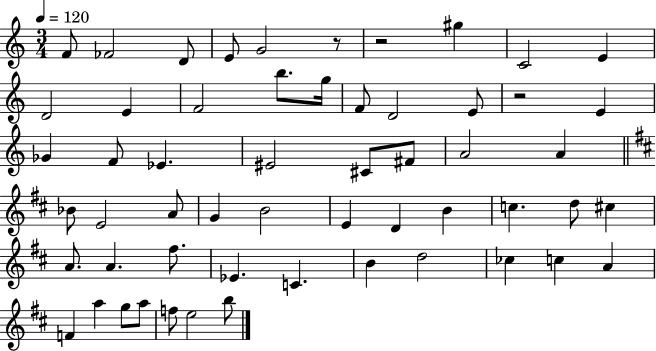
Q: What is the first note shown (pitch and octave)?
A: F4